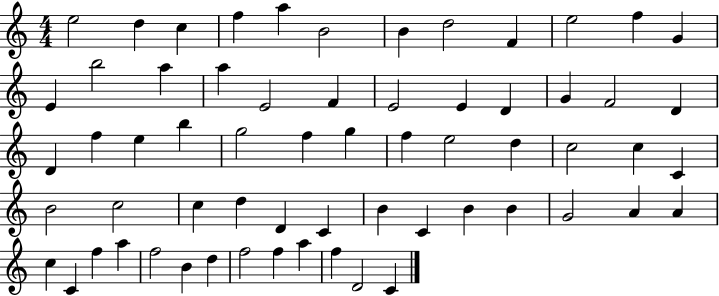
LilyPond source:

{
  \clef treble
  \numericTimeSignature
  \time 4/4
  \key c \major
  e''2 d''4 c''4 | f''4 a''4 b'2 | b'4 d''2 f'4 | e''2 f''4 g'4 | \break e'4 b''2 a''4 | a''4 e'2 f'4 | e'2 e'4 d'4 | g'4 f'2 d'4 | \break d'4 f''4 e''4 b''4 | g''2 f''4 g''4 | f''4 e''2 d''4 | c''2 c''4 c'4 | \break b'2 c''2 | c''4 d''4 d'4 c'4 | b'4 c'4 b'4 b'4 | g'2 a'4 a'4 | \break c''4 c'4 f''4 a''4 | f''2 b'4 d''4 | f''2 f''4 a''4 | f''4 d'2 c'4 | \break \bar "|."
}